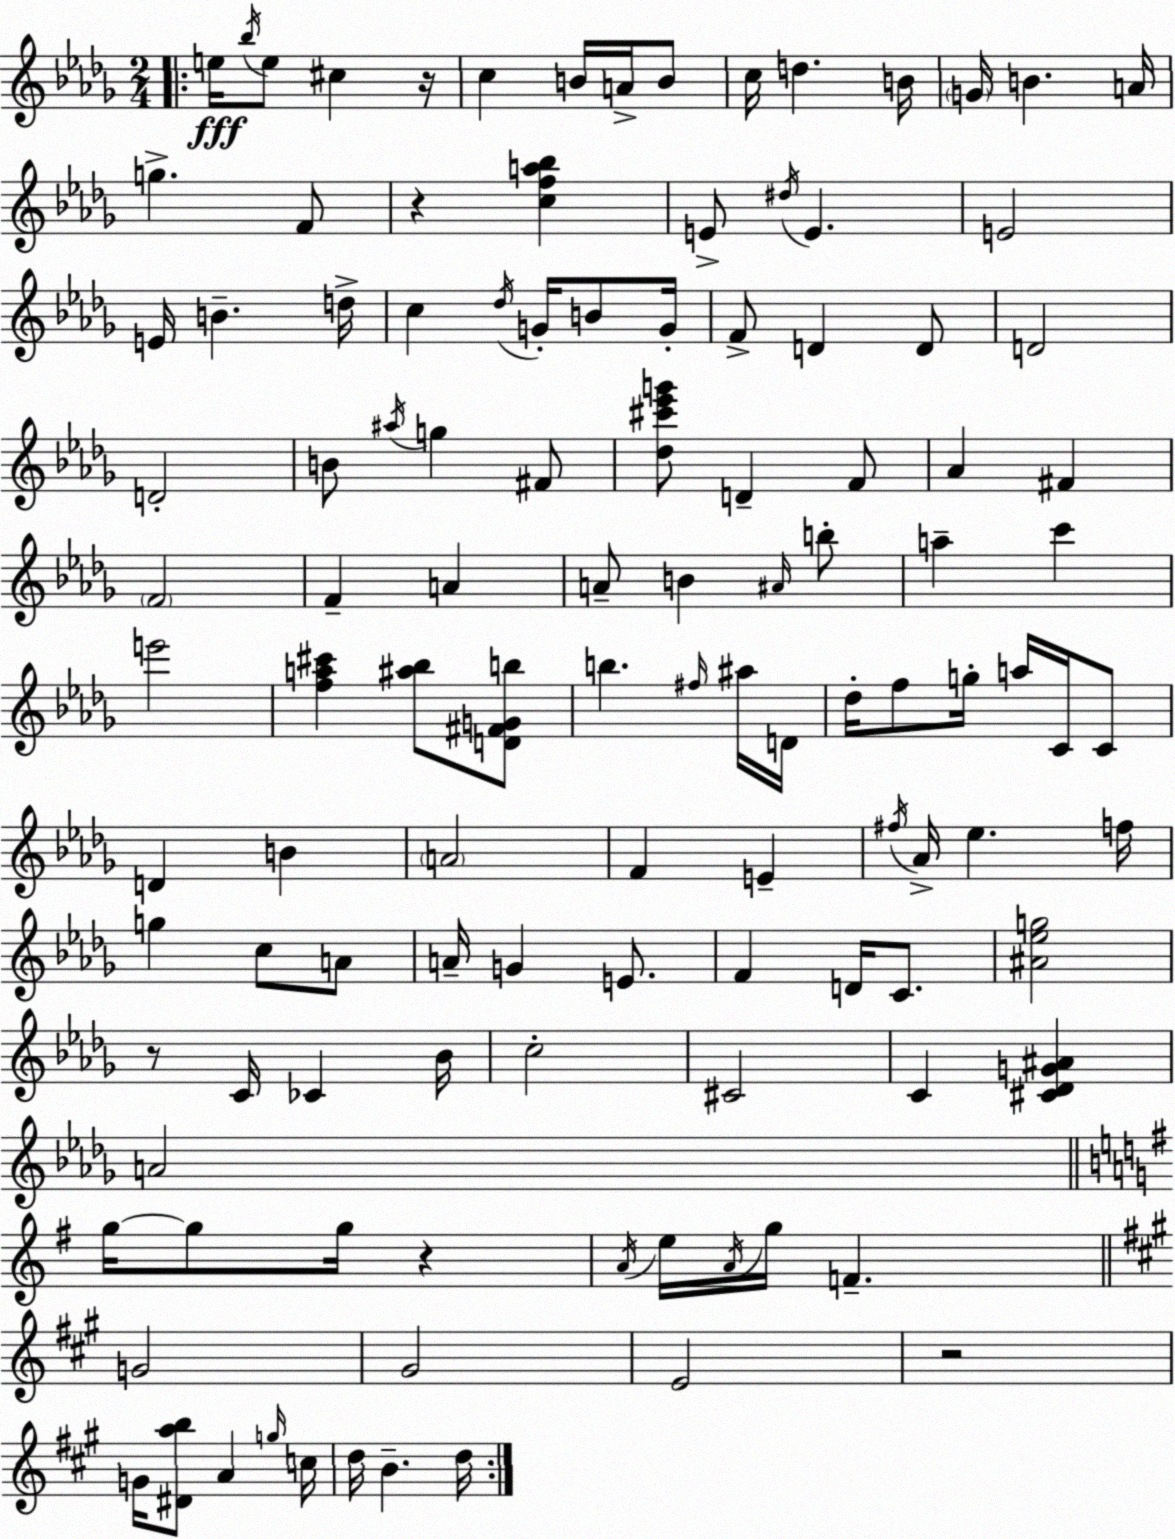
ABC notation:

X:1
T:
M:2/4
L:1/8
K:Bbm
|: !fff!=e/2 {/b/2} =e ^c2 z/2 | c2 =B/2 !accent!=A/2 =B | c/2 =d3 =B/2 | =G/2 =B3 =A/2 |
!accent!=g3 F | z2 [cf=ab]2 | !accent!=E {/^d/2} =E3 | =E4 |
=E/2 !tenuto!=B3 !accent!=d/2 | c2 {/d/2} .=G/2 =B .=G/2 | !accent!F =D2 =D | =D4 |
.=D4 | =B {/^a/2} =g2 ^F | [d^c'e'=g'] !tenuto!=D2 F | A2 ^F2 |
F4 | !tenuto!F2 =A2 | !tenuto!=A =B2 {^A/2} .=b | !tenuto!=a2 c'2 |
=e'4 | [f=a^c']2 [^ab] [=D^F=G=b] | =b3 {^f/2} ^a/2 =D/2 | .d/2 f .=g/2 =a/2 C/2 C |
=D2 =B2 | =A4 | F2 !tenuto!=E2 | {/^f/2} !accent!A/2 e3 =f/2 |
=g2 c =A | !tenuto!=A/2 =G2 =E3/2 | F2 =D/2 C3/2 | [^Ae=g]4 |
z C/2 _C2 B/2 | .c4 | ^C4 | C2 [^CD=G^A]2 |
=A4 ||
K:G
g/2- g g/2 z2 | {/A/2} e/2 {/A/2} g/2 !tenuto!=F3 ||
K:A
=G4 | G4 | E4 | z4 |
=G/2 [^Dab] A2 {=g/2} =c/2 | d/2 !tenuto!B3 d/2 :|